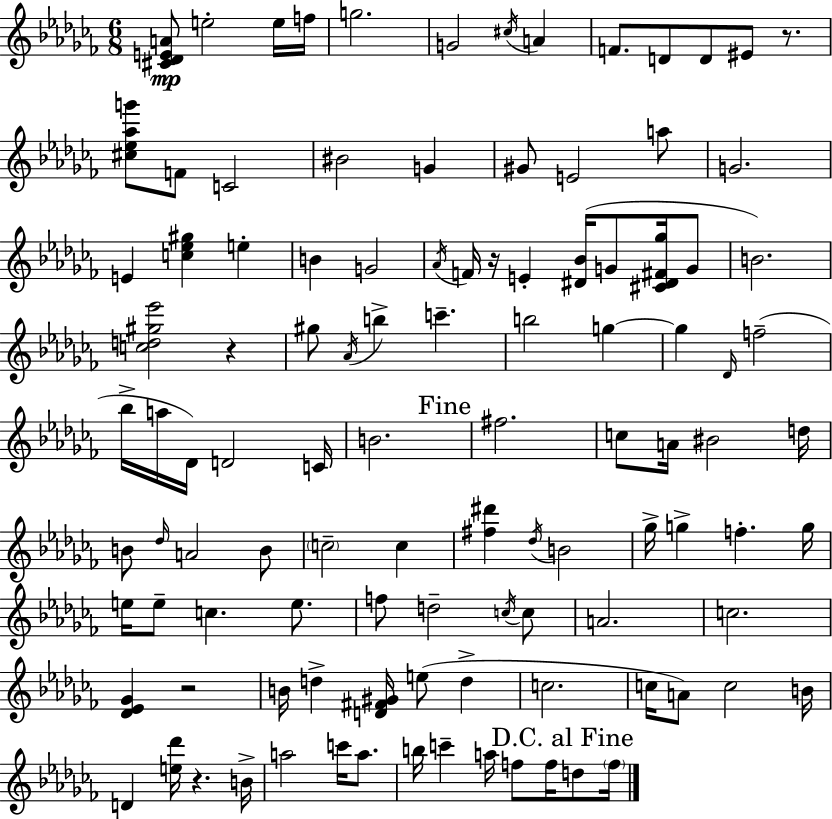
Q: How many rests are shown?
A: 5